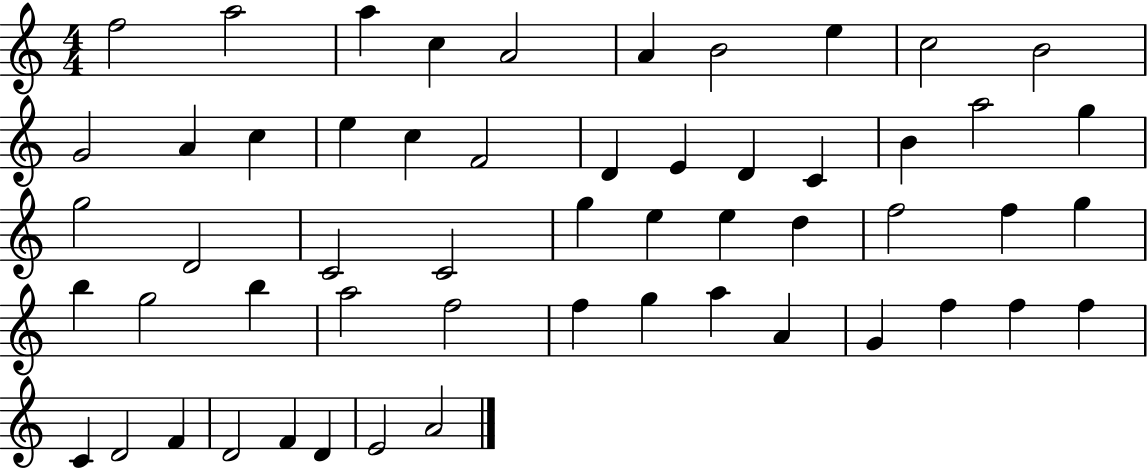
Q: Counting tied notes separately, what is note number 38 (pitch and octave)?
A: A5